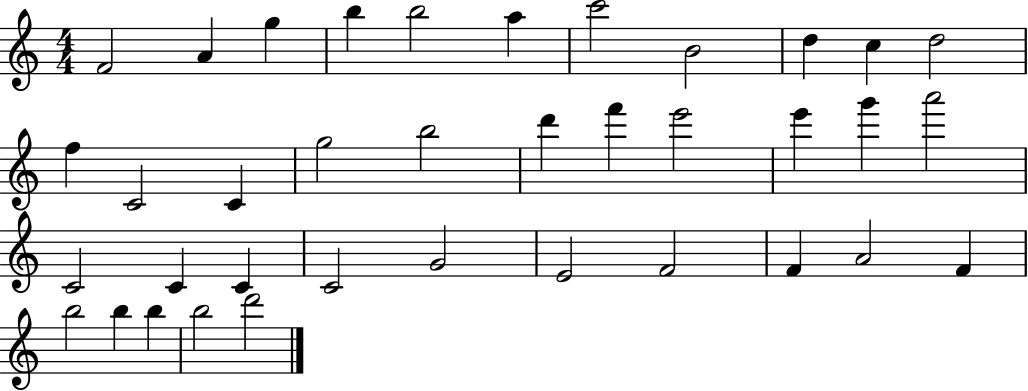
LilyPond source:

{
  \clef treble
  \numericTimeSignature
  \time 4/4
  \key c \major
  f'2 a'4 g''4 | b''4 b''2 a''4 | c'''2 b'2 | d''4 c''4 d''2 | \break f''4 c'2 c'4 | g''2 b''2 | d'''4 f'''4 e'''2 | e'''4 g'''4 a'''2 | \break c'2 c'4 c'4 | c'2 g'2 | e'2 f'2 | f'4 a'2 f'4 | \break b''2 b''4 b''4 | b''2 d'''2 | \bar "|."
}